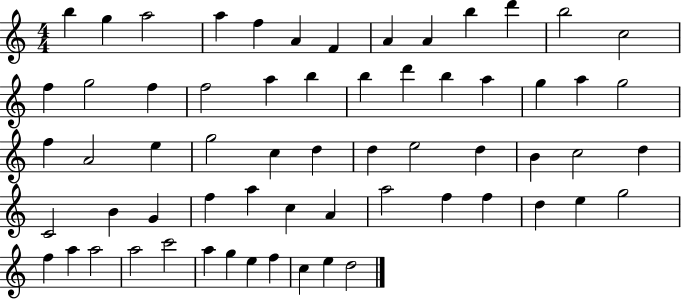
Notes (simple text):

B5/q G5/q A5/h A5/q F5/q A4/q F4/q A4/q A4/q B5/q D6/q B5/h C5/h F5/q G5/h F5/q F5/h A5/q B5/q B5/q D6/q B5/q A5/q G5/q A5/q G5/h F5/q A4/h E5/q G5/h C5/q D5/q D5/q E5/h D5/q B4/q C5/h D5/q C4/h B4/q G4/q F5/q A5/q C5/q A4/q A5/h F5/q F5/q D5/q E5/q G5/h F5/q A5/q A5/h A5/h C6/h A5/q G5/q E5/q F5/q C5/q E5/q D5/h